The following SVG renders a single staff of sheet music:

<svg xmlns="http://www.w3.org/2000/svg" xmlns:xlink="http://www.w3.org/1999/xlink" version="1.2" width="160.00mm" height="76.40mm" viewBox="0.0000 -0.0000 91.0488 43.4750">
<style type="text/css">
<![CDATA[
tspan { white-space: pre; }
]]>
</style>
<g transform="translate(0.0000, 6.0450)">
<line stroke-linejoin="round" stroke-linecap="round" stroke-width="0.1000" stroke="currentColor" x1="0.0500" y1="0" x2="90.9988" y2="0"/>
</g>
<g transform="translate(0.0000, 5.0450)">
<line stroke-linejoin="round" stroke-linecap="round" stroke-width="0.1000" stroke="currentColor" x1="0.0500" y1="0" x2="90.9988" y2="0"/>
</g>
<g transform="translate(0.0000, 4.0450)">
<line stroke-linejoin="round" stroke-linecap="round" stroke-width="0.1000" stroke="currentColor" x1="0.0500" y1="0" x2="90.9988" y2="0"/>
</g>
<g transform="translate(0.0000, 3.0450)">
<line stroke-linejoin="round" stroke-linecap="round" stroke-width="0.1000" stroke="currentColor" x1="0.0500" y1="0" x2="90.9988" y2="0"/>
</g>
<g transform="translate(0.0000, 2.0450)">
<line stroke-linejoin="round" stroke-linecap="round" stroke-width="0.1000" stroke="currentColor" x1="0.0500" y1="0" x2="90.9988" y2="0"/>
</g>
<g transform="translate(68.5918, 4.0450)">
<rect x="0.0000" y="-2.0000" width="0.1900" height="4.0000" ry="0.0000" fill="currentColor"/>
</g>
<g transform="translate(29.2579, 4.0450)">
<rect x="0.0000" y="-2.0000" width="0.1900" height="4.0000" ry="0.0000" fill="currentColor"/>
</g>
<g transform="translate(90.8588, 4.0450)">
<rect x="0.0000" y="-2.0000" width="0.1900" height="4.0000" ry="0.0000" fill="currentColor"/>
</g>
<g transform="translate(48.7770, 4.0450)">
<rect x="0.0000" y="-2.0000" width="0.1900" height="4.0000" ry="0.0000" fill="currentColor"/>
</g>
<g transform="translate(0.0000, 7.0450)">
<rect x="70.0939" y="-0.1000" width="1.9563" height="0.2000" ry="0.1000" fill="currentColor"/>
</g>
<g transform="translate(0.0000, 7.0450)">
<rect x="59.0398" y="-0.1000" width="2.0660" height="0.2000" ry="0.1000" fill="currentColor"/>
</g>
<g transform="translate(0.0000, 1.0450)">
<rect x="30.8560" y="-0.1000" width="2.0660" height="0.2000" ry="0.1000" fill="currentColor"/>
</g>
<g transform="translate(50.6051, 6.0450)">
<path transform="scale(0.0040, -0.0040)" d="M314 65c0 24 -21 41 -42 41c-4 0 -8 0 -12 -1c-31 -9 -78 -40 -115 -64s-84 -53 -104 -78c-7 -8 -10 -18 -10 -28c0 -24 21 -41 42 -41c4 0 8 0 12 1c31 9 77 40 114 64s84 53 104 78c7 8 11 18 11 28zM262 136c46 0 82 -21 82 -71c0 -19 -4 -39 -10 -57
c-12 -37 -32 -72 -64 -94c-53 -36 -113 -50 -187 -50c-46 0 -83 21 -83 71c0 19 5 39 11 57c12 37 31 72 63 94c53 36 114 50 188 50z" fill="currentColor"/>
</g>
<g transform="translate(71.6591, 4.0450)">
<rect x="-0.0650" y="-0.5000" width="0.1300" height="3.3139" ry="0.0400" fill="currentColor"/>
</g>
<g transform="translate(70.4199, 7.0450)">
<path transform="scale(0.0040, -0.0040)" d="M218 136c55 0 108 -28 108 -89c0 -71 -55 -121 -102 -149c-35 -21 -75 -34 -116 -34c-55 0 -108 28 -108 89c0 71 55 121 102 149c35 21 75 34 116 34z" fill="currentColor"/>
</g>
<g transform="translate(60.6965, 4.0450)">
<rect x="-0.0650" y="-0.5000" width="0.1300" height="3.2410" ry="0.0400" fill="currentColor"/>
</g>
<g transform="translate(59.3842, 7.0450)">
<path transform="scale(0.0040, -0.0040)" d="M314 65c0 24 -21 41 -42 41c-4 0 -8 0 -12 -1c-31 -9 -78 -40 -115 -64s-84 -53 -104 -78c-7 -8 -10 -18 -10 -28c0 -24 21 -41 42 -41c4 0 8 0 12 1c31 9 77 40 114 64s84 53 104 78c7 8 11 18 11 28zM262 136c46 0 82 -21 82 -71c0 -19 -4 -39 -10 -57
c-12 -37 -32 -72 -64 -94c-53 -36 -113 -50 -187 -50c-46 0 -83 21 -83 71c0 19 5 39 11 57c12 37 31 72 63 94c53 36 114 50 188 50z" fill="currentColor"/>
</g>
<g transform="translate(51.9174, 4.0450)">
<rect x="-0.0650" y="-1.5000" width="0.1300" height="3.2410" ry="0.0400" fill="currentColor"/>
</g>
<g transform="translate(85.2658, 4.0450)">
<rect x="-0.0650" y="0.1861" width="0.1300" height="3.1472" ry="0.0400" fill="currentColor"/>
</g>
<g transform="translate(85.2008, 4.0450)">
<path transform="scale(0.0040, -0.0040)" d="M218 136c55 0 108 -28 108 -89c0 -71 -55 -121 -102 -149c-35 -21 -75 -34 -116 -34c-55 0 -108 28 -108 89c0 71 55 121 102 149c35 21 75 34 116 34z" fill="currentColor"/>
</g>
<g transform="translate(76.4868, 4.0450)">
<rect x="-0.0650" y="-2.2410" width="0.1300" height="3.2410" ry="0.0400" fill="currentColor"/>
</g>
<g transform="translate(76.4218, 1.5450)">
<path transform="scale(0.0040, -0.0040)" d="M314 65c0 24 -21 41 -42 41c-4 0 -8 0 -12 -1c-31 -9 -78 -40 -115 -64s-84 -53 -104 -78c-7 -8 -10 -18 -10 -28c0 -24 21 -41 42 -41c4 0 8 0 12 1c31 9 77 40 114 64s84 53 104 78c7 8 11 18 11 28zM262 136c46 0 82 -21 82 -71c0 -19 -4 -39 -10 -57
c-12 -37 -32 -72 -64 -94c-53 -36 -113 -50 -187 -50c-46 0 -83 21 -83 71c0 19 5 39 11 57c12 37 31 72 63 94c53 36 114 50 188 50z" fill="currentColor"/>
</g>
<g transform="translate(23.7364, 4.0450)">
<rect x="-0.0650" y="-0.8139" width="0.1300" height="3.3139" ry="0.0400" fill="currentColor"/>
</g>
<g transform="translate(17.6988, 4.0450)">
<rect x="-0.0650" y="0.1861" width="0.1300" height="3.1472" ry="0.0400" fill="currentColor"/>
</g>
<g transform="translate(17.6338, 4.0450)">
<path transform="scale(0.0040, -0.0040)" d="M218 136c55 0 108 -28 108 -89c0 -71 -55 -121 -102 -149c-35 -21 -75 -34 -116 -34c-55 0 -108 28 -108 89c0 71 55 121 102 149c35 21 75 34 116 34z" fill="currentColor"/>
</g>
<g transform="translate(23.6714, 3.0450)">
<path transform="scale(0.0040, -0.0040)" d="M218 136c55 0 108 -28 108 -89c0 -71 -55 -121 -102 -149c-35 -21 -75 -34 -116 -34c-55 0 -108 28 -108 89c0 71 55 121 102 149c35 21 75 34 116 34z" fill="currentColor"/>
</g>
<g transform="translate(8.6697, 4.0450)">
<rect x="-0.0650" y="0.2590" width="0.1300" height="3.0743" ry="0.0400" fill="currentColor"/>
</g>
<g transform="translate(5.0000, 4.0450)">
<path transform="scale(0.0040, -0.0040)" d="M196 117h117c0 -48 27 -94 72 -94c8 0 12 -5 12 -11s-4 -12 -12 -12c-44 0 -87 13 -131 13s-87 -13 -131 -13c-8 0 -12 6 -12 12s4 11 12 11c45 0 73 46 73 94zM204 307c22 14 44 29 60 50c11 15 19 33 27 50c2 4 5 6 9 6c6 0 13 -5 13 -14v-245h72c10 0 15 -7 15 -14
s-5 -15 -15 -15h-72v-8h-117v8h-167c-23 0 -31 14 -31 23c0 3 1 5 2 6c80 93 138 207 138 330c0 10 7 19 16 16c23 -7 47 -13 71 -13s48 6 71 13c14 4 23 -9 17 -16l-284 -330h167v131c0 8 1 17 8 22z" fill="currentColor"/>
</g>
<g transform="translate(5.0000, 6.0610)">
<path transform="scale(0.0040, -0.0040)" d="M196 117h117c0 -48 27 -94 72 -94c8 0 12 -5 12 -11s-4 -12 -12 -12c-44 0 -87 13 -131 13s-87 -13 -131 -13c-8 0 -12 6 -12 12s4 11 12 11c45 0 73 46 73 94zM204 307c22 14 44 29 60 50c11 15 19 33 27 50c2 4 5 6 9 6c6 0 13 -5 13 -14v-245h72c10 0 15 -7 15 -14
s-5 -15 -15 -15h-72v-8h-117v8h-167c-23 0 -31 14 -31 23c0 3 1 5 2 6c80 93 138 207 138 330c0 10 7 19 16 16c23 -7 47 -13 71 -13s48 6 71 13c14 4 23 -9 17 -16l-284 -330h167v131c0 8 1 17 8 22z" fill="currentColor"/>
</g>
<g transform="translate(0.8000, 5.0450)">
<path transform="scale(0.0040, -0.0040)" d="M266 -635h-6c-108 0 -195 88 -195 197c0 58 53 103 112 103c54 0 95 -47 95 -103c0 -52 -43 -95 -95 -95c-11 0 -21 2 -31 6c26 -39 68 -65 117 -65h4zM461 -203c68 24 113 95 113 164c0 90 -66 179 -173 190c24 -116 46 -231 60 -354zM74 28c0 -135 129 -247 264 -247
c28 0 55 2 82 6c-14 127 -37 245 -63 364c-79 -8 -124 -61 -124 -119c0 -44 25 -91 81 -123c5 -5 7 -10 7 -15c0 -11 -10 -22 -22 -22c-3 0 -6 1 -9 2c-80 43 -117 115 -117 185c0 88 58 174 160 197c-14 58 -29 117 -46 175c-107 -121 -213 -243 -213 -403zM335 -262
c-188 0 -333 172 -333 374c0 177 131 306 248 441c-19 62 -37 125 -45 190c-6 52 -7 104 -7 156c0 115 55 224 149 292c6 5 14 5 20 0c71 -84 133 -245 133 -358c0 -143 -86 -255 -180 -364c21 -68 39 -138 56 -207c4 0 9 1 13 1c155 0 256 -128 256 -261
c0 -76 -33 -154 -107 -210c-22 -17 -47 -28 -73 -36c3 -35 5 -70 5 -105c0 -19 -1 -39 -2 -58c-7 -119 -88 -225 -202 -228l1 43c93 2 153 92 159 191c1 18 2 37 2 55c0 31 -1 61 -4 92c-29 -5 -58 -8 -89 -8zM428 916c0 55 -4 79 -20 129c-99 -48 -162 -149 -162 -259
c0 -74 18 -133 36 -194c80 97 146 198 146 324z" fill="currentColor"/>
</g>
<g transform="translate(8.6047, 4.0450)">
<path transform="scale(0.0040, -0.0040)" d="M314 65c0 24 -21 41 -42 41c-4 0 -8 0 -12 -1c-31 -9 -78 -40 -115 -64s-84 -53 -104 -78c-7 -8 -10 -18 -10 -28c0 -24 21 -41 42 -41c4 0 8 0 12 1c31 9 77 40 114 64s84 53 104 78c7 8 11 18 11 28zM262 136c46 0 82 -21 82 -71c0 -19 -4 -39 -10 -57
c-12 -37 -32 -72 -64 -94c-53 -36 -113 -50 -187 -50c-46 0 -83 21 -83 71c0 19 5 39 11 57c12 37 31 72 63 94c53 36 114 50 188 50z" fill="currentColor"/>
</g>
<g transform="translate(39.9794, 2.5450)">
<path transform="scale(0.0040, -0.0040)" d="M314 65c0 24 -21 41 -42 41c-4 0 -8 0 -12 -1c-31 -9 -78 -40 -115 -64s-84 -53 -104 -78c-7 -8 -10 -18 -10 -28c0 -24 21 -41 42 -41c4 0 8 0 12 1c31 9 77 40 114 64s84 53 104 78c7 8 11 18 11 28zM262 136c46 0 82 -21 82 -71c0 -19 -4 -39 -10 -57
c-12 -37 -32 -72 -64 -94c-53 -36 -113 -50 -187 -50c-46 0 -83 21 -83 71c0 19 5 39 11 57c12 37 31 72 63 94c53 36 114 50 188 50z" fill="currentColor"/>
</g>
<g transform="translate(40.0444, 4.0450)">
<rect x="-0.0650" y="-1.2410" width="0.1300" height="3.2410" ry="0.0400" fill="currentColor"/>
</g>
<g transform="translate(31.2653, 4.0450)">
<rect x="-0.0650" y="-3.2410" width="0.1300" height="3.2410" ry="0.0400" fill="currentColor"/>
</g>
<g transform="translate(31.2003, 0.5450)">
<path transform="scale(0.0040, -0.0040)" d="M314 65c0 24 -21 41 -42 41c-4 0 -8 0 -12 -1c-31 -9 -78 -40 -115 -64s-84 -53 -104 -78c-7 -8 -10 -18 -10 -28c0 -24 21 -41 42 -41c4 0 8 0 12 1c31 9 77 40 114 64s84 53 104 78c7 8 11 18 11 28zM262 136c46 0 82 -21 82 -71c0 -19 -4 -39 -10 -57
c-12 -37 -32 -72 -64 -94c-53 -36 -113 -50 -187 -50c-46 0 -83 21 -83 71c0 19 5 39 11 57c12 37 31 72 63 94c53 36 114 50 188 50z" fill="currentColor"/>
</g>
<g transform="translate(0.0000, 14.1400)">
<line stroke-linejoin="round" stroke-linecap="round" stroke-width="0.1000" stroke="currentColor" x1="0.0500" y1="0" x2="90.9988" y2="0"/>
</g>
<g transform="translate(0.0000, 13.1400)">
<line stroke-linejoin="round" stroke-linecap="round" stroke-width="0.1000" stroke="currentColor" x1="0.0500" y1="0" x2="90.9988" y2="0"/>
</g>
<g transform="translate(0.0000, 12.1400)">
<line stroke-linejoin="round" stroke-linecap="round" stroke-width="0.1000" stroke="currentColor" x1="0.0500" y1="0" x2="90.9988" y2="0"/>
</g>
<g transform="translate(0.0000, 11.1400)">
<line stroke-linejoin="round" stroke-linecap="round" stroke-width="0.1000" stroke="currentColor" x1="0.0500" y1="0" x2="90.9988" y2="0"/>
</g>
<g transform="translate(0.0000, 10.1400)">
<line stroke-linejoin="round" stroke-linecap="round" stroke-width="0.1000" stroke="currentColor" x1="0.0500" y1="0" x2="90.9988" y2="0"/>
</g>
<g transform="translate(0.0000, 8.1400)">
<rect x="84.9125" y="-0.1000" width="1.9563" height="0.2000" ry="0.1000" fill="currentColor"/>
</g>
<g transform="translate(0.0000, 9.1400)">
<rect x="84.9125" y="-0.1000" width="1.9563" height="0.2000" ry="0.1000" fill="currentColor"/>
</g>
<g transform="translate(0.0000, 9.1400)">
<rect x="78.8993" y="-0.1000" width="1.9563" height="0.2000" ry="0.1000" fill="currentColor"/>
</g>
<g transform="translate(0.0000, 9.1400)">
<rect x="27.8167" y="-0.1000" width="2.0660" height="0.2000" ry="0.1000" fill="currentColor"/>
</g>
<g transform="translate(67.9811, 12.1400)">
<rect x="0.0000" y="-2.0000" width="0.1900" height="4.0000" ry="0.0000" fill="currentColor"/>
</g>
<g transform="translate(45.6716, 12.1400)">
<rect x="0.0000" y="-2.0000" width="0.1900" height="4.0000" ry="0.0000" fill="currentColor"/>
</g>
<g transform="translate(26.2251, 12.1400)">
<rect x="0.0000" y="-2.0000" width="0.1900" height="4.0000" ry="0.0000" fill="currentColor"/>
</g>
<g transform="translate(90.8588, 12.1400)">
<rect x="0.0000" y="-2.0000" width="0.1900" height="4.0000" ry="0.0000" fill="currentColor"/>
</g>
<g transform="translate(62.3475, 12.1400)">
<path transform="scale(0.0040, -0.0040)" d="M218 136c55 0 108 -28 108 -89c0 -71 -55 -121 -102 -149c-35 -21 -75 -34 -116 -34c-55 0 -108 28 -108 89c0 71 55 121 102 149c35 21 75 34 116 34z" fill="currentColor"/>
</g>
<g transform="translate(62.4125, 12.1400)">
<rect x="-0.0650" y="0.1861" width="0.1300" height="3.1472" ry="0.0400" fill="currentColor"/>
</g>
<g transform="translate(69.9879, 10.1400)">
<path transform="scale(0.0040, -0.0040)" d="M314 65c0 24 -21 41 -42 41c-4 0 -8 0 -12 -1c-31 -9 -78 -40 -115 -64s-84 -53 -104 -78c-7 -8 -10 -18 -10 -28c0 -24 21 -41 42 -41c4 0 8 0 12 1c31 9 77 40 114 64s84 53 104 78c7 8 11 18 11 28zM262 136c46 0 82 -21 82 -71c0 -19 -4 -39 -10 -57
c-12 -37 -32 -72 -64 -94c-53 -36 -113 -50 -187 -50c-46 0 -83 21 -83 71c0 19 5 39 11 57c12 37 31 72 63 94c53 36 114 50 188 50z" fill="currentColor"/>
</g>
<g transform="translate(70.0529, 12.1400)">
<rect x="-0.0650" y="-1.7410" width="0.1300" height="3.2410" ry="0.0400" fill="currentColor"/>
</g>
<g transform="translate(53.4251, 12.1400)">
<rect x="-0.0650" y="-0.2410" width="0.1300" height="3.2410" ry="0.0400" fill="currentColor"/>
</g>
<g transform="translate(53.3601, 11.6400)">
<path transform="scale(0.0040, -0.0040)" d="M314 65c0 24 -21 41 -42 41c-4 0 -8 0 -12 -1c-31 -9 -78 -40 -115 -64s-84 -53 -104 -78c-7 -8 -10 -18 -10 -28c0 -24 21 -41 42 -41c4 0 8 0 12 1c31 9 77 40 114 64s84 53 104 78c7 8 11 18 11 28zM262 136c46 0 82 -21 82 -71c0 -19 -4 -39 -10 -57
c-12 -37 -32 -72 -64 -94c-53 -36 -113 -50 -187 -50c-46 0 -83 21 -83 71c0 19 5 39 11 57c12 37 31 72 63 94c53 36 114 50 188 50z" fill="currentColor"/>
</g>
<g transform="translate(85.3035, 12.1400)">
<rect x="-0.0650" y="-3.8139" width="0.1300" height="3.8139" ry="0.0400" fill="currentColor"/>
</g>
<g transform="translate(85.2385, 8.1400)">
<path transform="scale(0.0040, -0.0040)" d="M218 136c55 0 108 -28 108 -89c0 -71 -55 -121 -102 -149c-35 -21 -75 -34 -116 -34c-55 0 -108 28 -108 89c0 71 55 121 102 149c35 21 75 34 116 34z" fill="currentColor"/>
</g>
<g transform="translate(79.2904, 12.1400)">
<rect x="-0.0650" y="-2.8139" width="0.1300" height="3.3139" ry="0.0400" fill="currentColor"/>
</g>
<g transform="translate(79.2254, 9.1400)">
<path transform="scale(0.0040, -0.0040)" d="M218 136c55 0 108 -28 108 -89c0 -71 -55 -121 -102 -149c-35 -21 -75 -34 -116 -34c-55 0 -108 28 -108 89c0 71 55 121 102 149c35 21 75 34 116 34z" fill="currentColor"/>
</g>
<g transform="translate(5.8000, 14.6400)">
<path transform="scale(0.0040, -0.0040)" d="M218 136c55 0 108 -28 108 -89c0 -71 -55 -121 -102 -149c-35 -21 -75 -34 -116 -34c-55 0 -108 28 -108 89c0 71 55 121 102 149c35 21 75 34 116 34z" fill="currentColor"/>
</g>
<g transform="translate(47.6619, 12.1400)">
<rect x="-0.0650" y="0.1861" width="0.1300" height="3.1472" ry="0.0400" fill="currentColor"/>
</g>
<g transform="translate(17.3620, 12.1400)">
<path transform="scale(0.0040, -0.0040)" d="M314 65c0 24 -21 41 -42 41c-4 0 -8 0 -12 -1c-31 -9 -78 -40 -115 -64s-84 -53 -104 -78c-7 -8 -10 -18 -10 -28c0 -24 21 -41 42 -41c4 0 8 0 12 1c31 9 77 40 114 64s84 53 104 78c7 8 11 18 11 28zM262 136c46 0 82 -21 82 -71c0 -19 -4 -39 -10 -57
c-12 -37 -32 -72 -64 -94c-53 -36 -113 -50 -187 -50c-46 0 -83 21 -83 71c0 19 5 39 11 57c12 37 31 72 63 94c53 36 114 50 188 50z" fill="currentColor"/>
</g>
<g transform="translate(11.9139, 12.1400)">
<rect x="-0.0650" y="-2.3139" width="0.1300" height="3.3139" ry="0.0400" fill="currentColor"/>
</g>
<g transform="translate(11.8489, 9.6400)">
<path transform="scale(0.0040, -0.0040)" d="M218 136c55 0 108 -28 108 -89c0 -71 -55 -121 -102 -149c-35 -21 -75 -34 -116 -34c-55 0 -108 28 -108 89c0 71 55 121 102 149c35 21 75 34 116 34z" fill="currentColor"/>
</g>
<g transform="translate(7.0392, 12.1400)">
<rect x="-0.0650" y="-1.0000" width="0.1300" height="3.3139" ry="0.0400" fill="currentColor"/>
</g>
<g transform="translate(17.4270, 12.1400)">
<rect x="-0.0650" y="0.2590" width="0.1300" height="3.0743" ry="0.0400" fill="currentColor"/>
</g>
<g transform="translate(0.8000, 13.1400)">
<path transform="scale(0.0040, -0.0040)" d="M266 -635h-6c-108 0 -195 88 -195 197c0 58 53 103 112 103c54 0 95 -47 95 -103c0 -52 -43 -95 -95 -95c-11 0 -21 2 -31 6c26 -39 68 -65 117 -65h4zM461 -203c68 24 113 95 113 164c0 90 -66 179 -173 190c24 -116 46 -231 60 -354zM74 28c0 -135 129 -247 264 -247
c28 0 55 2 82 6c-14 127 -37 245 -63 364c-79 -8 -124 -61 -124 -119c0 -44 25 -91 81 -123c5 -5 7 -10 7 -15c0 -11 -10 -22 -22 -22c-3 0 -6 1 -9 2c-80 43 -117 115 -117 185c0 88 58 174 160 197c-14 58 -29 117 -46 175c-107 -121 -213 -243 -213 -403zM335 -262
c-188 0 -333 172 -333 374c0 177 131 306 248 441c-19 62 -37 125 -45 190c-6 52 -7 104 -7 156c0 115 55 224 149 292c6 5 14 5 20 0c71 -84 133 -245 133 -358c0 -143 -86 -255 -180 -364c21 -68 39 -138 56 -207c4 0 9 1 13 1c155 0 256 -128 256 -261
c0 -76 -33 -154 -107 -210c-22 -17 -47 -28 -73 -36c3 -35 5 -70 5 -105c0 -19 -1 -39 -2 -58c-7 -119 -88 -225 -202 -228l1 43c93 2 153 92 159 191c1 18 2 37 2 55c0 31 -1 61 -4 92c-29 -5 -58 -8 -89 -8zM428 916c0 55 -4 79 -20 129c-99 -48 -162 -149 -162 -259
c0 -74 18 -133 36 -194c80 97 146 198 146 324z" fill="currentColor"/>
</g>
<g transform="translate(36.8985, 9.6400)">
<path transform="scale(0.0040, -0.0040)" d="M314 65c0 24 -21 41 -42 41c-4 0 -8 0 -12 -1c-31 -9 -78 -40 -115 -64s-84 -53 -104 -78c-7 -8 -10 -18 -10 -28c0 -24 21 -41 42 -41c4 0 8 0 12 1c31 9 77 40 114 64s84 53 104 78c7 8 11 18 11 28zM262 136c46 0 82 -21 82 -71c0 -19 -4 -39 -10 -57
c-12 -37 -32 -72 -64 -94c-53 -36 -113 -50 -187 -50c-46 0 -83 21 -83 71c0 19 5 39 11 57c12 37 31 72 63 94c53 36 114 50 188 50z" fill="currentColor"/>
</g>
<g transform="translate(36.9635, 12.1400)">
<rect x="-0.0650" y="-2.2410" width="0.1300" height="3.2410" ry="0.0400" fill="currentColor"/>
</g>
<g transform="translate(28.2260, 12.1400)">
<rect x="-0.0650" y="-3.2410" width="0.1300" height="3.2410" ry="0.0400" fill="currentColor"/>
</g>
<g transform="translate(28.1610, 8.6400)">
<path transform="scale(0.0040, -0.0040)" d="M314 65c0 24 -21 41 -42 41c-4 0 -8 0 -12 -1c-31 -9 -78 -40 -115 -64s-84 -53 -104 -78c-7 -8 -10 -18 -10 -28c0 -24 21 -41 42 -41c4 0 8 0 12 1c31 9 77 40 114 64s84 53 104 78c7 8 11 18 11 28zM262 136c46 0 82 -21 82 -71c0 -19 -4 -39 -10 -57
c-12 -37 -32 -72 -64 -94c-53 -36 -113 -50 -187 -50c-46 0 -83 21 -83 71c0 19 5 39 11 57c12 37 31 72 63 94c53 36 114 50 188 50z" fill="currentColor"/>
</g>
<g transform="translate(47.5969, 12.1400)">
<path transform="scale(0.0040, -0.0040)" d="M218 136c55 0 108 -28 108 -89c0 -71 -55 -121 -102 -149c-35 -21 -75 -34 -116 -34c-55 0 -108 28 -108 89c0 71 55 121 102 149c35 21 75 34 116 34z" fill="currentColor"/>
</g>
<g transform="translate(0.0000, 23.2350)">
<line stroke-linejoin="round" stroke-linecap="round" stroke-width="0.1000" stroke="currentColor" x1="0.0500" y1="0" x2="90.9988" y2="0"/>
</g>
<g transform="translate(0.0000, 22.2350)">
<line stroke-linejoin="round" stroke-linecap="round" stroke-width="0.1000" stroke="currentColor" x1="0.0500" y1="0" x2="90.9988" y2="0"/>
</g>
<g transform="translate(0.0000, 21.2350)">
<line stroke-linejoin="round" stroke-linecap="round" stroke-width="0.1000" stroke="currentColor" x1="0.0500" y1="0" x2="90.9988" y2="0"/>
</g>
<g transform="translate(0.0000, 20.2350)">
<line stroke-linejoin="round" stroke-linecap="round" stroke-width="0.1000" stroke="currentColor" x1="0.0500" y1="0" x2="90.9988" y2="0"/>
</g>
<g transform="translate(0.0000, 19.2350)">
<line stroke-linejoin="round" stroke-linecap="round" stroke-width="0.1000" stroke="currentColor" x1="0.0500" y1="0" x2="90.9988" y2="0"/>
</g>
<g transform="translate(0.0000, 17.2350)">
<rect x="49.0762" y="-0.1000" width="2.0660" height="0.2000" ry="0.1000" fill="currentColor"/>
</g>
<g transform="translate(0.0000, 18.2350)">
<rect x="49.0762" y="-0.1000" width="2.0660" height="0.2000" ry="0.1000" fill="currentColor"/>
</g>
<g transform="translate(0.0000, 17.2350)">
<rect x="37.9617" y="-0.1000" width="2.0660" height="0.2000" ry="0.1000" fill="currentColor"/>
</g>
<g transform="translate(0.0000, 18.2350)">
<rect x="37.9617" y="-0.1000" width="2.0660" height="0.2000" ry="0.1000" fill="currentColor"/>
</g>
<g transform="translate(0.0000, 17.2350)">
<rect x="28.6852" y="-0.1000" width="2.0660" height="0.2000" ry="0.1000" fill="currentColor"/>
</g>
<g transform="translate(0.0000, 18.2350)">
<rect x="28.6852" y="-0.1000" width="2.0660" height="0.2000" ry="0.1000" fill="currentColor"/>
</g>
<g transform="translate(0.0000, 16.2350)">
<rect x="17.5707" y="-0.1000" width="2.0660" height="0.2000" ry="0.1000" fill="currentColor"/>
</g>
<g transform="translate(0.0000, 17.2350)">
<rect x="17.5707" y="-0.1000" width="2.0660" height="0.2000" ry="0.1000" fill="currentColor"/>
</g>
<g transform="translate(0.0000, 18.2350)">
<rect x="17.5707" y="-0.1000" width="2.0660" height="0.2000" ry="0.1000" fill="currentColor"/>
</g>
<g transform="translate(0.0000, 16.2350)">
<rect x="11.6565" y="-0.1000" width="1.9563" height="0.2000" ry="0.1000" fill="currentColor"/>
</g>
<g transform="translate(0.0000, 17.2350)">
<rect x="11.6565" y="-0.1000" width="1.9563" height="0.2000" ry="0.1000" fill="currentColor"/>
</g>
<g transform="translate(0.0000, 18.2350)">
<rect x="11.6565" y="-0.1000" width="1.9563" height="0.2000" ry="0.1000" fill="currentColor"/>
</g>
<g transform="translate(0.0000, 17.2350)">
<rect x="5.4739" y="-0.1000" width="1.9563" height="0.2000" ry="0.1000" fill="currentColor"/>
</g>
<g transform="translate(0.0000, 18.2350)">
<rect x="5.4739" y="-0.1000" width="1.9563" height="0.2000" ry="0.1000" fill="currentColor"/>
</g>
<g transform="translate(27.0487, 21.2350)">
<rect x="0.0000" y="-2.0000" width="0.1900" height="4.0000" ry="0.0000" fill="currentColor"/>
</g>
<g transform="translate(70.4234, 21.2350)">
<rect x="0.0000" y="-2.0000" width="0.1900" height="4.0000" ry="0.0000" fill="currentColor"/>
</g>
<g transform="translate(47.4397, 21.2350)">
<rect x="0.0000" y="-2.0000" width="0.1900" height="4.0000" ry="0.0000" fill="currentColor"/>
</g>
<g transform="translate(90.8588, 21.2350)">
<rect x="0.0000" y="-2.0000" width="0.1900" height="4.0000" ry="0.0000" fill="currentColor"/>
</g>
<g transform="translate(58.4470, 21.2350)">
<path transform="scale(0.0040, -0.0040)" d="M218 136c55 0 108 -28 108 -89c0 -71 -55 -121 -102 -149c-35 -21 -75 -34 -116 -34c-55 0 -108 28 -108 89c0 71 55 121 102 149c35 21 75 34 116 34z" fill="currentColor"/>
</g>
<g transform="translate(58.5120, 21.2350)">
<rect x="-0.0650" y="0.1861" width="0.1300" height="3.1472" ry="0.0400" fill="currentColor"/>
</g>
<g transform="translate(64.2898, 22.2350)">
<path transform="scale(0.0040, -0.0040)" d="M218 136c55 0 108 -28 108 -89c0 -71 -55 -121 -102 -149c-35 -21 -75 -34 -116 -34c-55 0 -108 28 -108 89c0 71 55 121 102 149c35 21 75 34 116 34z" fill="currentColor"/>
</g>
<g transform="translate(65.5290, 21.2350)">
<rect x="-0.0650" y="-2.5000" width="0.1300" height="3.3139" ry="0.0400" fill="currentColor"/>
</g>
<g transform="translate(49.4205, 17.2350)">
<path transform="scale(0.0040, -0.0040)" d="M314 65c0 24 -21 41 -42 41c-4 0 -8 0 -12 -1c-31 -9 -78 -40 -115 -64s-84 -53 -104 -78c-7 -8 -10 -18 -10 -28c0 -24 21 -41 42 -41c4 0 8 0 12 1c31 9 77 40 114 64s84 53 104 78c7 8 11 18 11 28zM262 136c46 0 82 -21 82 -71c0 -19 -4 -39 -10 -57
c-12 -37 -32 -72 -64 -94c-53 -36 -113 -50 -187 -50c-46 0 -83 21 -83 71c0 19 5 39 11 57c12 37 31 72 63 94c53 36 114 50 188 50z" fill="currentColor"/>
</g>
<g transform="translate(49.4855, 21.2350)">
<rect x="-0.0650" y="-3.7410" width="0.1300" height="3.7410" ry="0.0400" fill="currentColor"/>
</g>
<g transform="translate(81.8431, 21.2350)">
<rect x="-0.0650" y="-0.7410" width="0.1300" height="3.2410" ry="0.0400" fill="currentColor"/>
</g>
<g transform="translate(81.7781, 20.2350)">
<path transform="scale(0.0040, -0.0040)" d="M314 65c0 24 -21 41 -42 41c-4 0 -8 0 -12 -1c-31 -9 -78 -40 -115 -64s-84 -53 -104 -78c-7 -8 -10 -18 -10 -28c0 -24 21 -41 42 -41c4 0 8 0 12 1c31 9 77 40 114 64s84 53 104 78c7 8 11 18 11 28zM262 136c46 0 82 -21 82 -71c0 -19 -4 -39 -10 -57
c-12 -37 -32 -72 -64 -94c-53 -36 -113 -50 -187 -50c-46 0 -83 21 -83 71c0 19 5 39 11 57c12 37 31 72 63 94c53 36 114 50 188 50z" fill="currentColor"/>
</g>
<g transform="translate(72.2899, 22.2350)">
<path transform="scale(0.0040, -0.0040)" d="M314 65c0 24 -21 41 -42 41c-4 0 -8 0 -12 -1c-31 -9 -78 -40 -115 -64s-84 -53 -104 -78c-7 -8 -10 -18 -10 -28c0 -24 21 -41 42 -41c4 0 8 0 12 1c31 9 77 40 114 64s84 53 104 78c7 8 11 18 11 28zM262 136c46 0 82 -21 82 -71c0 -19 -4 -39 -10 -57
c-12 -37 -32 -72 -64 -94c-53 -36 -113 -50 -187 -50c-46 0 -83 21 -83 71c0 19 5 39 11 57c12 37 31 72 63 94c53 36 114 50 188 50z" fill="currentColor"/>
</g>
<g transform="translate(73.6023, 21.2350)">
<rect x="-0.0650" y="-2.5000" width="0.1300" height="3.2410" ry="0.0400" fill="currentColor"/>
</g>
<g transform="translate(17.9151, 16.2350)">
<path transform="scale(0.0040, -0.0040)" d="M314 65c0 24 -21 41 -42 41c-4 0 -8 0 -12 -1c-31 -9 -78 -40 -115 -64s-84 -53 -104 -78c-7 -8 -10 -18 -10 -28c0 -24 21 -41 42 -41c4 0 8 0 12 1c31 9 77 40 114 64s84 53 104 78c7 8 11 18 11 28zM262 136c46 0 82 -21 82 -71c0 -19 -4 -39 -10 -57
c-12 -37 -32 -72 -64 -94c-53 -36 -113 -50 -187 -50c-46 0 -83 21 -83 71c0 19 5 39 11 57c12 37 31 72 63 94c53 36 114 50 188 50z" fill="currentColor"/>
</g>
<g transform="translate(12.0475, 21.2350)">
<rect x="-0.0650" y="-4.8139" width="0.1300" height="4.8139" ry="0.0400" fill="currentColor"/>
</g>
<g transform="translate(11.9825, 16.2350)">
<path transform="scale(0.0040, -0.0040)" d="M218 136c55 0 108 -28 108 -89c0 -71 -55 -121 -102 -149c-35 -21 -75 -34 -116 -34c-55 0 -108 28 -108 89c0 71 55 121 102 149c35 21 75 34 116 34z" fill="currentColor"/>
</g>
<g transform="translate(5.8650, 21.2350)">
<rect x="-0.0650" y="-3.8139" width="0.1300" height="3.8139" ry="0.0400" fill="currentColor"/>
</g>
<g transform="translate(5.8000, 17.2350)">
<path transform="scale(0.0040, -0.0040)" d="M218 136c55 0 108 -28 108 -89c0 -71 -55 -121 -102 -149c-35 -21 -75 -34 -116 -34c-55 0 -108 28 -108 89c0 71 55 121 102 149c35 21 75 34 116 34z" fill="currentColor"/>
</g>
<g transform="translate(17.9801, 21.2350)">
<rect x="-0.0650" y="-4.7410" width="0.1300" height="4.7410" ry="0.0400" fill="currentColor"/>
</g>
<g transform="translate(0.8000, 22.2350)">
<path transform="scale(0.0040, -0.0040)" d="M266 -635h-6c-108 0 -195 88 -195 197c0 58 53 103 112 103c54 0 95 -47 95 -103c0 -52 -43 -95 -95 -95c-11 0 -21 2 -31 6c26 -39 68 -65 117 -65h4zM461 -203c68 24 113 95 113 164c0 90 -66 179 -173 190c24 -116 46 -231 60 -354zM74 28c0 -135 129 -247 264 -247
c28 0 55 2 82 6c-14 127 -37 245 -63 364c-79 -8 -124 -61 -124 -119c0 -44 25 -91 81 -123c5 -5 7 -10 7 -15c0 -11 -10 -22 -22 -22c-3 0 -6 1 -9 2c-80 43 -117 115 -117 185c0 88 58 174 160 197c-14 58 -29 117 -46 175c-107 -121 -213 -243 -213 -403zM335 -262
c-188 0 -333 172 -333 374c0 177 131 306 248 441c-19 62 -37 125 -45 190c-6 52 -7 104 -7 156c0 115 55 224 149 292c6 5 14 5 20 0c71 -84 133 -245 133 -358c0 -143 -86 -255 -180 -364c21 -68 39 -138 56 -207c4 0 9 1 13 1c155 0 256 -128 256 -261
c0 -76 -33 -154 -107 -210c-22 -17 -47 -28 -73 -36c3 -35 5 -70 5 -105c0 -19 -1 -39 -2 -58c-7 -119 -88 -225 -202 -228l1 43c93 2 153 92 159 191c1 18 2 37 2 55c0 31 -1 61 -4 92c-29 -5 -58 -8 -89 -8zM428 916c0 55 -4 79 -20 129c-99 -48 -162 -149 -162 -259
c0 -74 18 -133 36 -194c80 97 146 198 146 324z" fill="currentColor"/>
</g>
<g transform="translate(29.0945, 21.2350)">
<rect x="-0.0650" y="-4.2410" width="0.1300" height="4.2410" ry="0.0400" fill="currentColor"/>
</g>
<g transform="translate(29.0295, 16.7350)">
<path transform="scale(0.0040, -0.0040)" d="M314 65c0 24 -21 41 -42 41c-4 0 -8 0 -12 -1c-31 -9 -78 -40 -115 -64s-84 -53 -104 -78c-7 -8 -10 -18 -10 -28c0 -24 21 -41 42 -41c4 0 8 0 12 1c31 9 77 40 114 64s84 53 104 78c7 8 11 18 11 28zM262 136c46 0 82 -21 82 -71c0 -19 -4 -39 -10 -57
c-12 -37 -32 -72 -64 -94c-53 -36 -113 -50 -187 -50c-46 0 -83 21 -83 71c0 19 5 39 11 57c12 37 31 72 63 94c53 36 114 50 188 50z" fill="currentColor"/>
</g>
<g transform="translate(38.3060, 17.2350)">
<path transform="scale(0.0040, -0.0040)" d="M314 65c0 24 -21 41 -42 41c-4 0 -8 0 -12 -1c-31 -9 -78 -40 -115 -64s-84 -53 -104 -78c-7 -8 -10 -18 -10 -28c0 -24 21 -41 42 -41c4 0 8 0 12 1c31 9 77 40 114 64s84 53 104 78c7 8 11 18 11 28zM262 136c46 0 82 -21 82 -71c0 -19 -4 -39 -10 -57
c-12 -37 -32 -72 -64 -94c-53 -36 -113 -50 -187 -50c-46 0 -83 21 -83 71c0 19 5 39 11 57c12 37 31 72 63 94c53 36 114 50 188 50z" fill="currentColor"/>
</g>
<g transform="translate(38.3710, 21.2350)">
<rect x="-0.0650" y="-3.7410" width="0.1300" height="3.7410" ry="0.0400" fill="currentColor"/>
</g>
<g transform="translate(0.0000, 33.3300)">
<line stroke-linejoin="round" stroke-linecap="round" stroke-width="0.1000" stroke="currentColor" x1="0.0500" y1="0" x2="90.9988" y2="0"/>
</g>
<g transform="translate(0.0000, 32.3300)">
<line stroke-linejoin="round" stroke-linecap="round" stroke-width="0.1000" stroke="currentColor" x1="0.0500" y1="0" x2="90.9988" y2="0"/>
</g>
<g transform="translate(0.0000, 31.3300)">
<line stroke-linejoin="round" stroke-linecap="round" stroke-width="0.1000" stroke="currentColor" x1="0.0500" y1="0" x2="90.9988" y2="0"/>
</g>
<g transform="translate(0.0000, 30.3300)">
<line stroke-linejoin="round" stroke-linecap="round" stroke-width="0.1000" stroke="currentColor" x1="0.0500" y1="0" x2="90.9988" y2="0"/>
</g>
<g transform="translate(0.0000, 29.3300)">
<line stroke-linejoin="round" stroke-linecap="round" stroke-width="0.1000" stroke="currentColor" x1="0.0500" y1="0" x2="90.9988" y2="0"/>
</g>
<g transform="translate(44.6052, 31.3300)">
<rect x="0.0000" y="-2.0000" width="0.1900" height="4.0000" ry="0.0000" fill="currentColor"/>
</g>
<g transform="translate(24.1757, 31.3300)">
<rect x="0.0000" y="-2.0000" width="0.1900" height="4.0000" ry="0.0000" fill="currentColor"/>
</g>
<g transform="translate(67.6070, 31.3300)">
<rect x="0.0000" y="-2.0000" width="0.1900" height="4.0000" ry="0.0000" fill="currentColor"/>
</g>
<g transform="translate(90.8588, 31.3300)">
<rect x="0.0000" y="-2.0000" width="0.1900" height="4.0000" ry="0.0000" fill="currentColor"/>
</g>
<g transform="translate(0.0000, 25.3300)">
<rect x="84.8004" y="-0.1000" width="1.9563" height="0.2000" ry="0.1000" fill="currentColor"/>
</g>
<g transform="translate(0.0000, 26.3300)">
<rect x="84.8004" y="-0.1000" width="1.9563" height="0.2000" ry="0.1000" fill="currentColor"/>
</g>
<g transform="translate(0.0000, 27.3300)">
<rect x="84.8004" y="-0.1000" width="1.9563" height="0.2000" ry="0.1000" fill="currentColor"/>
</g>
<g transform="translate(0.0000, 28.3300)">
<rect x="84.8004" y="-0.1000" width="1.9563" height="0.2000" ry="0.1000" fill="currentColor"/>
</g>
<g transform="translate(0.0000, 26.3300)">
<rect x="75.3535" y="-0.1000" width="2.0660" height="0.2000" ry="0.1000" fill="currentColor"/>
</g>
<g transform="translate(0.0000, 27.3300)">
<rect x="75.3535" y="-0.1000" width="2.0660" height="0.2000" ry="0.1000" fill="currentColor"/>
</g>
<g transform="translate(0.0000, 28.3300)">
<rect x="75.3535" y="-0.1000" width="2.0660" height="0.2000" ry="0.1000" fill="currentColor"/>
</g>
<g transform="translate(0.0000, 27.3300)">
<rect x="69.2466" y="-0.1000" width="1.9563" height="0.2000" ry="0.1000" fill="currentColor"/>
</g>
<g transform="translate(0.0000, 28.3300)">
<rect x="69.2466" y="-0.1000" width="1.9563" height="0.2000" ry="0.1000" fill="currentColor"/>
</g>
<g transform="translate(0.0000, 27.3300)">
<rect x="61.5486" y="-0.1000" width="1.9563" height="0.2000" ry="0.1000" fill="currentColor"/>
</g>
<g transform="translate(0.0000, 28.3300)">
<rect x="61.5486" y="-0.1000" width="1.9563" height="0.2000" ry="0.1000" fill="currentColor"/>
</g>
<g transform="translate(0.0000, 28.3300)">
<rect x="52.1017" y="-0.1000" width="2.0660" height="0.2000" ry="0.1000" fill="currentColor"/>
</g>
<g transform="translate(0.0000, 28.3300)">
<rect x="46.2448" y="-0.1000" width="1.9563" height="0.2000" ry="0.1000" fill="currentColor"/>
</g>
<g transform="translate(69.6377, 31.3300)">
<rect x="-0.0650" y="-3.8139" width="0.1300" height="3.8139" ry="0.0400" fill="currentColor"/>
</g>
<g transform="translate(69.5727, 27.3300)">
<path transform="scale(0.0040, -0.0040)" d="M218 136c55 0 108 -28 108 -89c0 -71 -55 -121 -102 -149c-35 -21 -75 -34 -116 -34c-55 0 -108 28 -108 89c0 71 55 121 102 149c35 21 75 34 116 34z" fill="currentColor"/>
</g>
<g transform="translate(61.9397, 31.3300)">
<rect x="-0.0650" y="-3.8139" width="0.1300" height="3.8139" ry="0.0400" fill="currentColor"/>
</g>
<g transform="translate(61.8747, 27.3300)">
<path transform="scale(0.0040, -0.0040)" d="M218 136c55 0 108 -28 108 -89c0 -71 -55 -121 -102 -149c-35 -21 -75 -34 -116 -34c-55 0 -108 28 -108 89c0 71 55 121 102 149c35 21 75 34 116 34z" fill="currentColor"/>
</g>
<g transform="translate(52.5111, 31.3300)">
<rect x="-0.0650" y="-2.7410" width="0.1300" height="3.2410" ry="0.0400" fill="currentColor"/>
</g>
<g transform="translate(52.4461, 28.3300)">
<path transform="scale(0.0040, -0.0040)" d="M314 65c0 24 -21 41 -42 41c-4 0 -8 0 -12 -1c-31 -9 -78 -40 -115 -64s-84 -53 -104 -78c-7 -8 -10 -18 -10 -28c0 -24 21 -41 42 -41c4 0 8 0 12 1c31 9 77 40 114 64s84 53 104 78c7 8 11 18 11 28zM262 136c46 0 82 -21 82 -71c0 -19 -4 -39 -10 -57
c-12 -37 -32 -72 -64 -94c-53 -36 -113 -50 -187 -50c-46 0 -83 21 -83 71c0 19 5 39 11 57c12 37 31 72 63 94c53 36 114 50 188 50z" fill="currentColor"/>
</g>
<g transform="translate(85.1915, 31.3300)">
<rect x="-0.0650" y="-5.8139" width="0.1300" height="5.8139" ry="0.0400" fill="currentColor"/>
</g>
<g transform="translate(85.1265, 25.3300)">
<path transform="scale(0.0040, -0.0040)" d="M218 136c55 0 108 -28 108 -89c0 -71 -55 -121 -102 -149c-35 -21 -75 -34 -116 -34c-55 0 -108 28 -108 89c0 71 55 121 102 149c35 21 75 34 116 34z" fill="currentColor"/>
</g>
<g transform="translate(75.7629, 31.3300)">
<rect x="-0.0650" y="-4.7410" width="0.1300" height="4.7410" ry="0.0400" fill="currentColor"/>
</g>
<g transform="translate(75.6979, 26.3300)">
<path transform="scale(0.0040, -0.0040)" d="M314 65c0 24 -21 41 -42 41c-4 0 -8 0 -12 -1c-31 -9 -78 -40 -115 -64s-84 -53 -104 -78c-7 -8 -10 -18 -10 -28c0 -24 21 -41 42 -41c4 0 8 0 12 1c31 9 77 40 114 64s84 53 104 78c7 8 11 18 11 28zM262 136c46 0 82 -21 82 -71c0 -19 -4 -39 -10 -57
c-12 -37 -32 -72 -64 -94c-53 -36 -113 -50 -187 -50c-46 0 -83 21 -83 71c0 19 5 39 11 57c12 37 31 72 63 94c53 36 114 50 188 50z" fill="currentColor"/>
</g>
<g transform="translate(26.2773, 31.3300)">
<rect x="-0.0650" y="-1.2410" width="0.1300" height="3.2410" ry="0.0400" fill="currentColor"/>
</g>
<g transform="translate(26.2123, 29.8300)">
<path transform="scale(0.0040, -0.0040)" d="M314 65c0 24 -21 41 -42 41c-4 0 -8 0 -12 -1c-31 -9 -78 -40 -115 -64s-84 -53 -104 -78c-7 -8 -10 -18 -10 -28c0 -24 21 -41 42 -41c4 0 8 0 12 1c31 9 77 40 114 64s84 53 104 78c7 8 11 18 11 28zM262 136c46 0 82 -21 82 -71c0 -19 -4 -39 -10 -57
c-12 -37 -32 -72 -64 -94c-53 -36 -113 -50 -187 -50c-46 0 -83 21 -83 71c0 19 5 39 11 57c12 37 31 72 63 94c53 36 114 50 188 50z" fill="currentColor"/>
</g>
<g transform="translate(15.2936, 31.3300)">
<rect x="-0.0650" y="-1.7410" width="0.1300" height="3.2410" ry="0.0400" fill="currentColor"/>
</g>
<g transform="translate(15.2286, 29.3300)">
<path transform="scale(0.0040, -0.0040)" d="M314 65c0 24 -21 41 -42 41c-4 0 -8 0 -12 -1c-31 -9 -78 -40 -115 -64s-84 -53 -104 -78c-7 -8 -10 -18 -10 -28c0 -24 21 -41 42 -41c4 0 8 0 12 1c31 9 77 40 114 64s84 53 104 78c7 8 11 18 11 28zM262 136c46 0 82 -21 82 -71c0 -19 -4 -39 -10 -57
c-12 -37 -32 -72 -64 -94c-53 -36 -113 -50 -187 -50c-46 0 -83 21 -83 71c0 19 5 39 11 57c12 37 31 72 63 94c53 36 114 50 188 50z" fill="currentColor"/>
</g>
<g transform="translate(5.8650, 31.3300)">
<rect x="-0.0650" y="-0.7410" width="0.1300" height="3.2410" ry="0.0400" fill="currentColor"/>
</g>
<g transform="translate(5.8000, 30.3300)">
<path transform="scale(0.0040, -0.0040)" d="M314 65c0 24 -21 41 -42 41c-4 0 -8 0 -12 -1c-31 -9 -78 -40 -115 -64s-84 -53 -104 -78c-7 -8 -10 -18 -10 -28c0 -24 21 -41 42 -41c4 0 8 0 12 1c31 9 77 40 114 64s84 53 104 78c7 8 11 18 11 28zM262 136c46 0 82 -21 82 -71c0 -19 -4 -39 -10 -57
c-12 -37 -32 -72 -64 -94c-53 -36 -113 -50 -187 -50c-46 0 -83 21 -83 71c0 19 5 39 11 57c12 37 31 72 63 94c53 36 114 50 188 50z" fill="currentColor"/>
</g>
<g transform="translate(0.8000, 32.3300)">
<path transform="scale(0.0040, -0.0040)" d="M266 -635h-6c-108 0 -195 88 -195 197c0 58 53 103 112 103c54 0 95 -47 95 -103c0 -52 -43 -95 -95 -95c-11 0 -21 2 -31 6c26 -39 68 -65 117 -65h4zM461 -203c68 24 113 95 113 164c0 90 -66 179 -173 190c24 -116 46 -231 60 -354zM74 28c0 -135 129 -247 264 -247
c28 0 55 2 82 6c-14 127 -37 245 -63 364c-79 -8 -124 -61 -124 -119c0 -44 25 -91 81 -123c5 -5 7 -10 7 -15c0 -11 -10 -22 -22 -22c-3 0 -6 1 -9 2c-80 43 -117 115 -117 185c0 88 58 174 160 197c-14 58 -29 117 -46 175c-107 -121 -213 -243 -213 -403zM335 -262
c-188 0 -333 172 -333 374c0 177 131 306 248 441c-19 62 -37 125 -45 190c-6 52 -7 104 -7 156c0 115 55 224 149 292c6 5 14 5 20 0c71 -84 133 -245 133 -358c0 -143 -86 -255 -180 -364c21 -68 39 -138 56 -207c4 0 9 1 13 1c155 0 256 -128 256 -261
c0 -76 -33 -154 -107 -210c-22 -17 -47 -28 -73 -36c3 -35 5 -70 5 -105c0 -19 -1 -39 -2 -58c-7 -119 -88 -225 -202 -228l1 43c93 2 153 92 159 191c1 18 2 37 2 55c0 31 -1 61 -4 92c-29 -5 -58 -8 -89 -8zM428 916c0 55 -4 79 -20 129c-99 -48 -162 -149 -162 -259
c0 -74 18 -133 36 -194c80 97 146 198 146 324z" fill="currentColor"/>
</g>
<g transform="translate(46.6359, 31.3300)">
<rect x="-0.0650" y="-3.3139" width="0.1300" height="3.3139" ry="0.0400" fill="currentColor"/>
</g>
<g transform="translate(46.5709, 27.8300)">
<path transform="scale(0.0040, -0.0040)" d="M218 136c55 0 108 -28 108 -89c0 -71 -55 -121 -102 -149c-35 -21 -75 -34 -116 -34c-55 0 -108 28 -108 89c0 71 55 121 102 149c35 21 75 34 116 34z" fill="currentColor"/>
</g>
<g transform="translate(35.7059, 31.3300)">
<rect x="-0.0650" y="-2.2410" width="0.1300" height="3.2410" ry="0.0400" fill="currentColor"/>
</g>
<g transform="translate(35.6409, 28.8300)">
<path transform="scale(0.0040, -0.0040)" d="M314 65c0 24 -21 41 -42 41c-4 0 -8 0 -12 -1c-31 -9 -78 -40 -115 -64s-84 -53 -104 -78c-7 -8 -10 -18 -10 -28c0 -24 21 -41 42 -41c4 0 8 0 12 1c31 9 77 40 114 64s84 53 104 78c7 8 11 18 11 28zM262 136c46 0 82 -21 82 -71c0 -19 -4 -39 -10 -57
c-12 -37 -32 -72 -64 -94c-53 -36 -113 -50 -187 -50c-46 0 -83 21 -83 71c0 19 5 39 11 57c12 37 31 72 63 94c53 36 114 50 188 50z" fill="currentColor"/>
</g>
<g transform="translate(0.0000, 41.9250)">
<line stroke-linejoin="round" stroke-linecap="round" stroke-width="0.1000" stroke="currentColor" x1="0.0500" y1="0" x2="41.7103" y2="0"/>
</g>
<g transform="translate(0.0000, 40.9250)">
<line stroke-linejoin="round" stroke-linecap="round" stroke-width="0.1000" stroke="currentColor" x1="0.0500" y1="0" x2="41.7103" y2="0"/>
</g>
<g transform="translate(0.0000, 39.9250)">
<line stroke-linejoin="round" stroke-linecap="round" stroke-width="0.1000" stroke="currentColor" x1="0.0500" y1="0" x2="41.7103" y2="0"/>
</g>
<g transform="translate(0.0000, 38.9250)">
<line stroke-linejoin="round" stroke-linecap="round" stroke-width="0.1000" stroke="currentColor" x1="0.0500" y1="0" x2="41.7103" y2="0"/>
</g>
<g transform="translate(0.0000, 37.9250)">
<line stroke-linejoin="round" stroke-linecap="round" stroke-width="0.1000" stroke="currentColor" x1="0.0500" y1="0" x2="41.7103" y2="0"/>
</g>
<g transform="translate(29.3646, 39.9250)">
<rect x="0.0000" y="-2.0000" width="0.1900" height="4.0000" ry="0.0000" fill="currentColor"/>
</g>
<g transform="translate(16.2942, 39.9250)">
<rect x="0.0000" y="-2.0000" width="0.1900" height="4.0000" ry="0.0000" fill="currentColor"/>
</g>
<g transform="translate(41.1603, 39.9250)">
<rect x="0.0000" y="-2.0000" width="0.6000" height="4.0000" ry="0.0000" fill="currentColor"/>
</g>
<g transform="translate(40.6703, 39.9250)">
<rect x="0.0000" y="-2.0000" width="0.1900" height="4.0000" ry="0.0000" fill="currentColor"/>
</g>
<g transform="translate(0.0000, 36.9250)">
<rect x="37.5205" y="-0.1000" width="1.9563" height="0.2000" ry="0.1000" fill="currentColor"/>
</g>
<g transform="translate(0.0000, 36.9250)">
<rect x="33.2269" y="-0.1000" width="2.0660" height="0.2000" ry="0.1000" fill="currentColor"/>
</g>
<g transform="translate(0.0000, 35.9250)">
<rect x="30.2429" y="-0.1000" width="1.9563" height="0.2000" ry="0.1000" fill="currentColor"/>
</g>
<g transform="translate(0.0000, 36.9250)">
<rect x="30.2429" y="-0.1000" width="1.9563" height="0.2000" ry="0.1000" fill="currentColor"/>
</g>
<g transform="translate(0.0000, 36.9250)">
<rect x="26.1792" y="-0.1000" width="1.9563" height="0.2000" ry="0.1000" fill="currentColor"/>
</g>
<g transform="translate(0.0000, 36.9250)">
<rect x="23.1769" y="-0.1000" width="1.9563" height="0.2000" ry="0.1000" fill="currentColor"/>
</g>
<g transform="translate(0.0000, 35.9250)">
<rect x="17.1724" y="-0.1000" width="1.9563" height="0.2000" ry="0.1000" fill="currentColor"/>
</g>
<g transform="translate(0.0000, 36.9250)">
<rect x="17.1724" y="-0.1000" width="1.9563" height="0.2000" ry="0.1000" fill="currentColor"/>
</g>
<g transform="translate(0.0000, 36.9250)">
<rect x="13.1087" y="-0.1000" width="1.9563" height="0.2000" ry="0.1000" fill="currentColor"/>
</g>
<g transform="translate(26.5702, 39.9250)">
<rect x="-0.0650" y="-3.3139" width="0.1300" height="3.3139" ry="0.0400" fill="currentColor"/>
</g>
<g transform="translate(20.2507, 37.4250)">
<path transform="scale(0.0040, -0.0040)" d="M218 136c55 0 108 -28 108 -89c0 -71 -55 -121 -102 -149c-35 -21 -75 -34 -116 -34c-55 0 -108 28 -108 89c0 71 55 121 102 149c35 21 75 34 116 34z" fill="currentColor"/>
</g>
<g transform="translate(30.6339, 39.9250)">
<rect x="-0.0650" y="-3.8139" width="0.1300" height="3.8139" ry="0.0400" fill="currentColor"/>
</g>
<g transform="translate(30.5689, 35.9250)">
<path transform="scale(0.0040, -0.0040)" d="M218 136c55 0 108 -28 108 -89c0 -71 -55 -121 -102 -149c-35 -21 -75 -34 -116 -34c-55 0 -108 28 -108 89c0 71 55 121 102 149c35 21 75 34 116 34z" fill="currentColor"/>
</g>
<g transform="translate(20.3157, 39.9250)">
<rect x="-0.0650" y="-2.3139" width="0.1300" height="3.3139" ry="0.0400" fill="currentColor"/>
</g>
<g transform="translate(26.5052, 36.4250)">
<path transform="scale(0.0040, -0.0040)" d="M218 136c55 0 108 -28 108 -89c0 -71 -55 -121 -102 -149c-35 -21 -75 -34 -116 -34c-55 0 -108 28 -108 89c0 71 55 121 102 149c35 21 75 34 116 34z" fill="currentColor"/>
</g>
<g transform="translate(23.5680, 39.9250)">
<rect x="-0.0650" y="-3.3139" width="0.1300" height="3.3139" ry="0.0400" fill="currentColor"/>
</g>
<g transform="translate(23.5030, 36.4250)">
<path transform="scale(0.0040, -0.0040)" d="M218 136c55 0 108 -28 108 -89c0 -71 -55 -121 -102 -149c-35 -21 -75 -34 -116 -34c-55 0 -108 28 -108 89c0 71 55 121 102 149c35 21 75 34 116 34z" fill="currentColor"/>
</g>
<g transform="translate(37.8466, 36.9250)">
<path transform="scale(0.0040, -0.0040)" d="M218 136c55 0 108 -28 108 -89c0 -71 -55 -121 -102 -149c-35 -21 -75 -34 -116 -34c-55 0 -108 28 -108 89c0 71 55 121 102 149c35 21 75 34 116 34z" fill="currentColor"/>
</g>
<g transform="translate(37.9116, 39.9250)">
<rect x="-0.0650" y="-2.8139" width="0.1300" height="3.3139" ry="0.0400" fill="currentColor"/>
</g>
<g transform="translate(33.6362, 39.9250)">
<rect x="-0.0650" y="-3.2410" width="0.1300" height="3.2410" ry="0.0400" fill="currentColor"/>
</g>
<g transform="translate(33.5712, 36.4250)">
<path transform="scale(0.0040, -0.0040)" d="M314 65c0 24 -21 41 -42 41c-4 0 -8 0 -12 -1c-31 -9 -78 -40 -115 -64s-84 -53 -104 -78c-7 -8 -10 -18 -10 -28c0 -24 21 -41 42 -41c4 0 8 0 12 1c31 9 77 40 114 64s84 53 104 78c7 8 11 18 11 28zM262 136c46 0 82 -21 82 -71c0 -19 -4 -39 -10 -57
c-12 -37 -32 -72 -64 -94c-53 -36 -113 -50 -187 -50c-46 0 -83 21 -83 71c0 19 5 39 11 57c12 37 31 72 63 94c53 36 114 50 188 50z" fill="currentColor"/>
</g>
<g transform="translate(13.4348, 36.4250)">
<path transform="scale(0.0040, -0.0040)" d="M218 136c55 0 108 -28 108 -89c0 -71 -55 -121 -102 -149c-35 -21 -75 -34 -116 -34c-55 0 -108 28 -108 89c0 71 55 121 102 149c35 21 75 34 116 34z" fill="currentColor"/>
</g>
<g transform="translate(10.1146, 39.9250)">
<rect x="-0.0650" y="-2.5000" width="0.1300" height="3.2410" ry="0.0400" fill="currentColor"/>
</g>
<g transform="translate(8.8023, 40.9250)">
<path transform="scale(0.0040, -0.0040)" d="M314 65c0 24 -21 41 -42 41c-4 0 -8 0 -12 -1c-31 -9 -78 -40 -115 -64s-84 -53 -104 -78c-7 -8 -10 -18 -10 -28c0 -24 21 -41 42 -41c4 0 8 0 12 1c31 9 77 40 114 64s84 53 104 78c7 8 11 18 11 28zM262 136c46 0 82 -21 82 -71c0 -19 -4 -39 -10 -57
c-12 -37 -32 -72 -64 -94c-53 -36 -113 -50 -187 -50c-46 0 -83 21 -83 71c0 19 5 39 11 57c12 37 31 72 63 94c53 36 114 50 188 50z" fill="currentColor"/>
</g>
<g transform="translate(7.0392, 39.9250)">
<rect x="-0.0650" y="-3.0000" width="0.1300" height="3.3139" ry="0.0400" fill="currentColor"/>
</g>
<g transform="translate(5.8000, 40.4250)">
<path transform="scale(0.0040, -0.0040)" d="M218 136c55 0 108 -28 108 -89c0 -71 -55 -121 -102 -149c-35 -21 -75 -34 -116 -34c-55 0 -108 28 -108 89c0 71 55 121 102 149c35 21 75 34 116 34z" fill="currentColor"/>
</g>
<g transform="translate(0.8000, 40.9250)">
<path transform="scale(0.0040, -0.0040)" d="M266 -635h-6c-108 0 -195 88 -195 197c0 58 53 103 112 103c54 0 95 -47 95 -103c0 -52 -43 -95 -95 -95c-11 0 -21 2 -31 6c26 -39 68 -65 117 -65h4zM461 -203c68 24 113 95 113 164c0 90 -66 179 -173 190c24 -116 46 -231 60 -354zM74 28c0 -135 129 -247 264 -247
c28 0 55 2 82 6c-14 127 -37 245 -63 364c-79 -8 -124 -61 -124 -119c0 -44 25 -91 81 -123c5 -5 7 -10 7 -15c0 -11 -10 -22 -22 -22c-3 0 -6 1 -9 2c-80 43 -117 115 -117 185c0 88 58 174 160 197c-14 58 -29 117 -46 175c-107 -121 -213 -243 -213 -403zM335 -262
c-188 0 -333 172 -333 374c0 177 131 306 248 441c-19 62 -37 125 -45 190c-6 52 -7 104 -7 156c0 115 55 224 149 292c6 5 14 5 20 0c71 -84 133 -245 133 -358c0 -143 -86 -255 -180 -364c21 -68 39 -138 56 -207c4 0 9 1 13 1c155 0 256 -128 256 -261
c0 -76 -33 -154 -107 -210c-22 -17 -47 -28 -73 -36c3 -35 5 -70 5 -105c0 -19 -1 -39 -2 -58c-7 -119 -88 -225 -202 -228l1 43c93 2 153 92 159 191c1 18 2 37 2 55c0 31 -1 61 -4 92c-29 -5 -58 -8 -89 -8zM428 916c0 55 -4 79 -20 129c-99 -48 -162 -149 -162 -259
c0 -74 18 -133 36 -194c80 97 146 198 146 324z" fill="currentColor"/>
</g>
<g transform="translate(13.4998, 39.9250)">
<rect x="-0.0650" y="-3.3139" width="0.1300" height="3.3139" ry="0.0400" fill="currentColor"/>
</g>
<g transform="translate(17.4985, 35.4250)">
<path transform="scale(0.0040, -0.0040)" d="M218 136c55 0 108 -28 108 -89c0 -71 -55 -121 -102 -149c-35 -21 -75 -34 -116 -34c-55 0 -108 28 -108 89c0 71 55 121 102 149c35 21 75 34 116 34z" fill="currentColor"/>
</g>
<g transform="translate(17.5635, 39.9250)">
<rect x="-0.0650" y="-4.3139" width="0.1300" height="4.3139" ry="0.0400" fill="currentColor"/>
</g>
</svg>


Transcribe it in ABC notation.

X:1
T:
M:4/4
L:1/8
K:C
B4 B2 d2 | b4 e4 | E4 C4 | C2 g4 B2 |
D2 g2 B4 | b4 g4 | B2 c4 B2 | f4 a2 c'2 |
c'2 e'2 e'4 | d'4 c'4 | c'4 B2 G2 | G4 d4 |
d4 f4 | e4 g4 | b2 a4 c'2 | c'2 e'4 g'2 |
A2 G4 b2 | d'2 g2 b2 b2 | c'2 b4 a2 |]